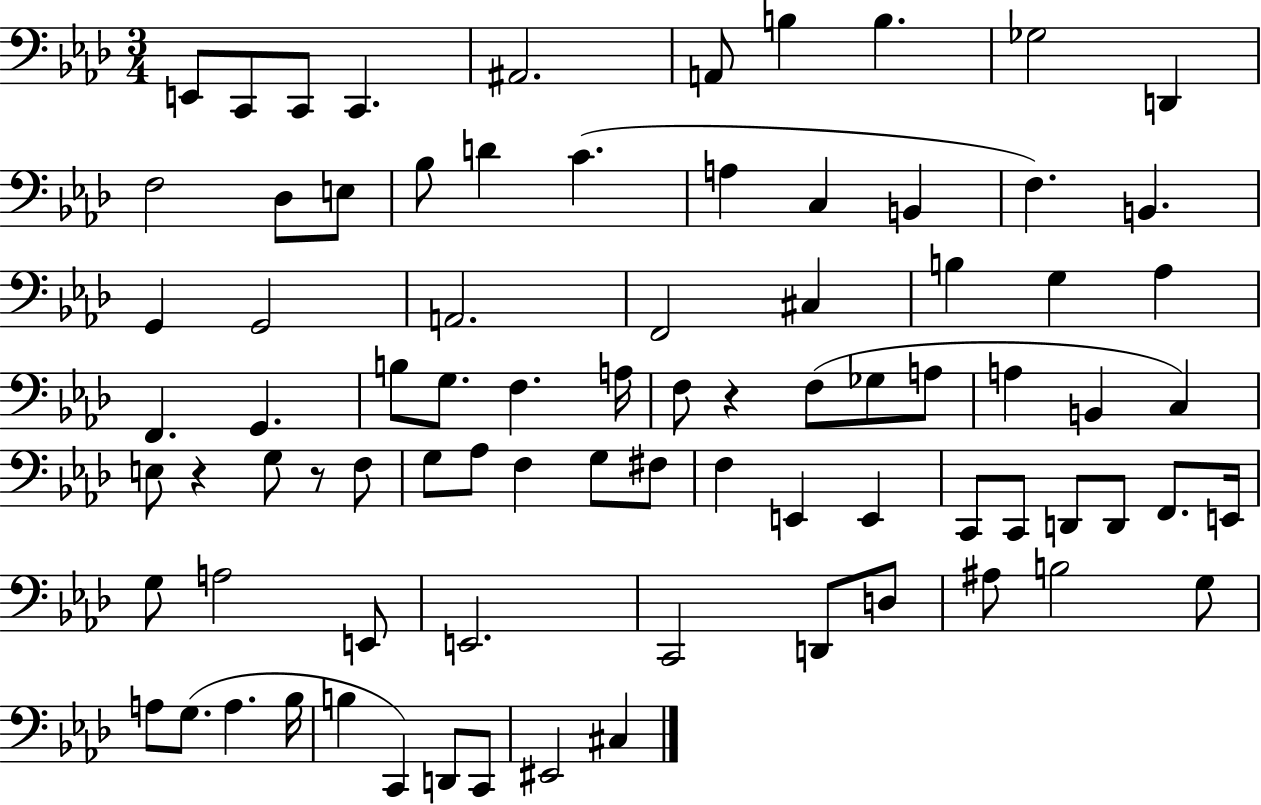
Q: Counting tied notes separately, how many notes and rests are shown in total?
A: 82